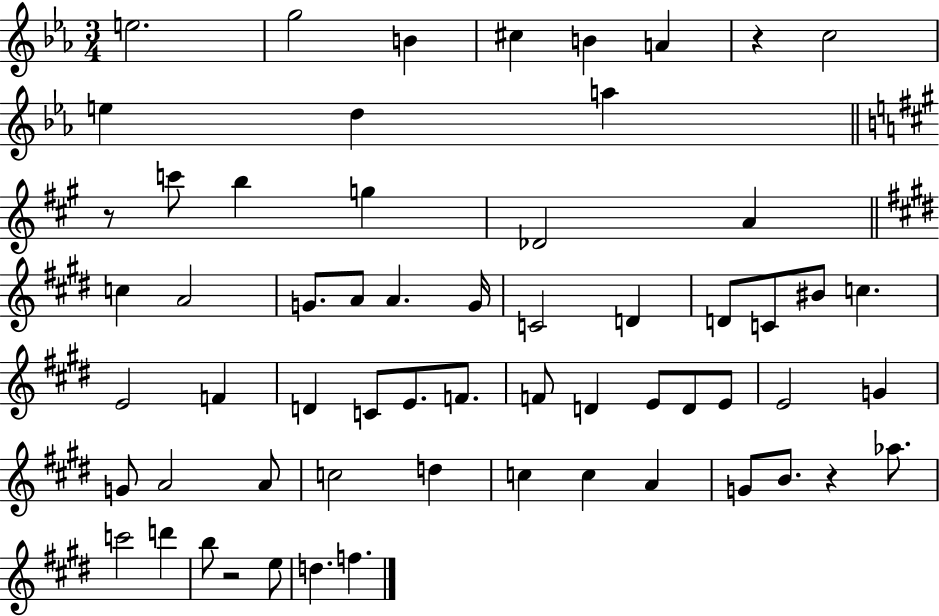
E5/h. G5/h B4/q C#5/q B4/q A4/q R/q C5/h E5/q D5/q A5/q R/e C6/e B5/q G5/q Db4/h A4/q C5/q A4/h G4/e. A4/e A4/q. G4/s C4/h D4/q D4/e C4/e B#4/e C5/q. E4/h F4/q D4/q C4/e E4/e. F4/e. F4/e D4/q E4/e D4/e E4/e E4/h G4/q G4/e A4/h A4/e C5/h D5/q C5/q C5/q A4/q G4/e B4/e. R/q Ab5/e. C6/h D6/q B5/e R/h E5/e D5/q. F5/q.